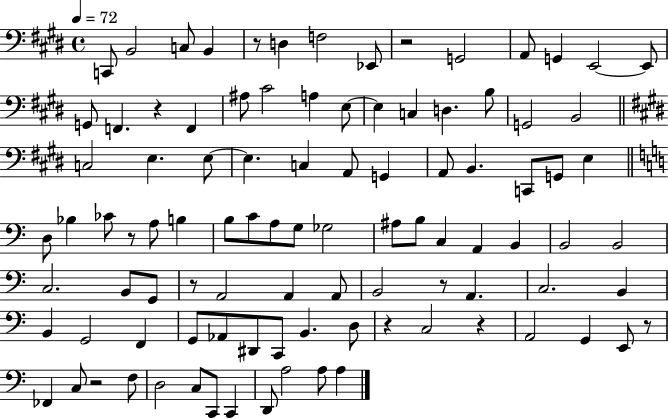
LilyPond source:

{
  \clef bass
  \time 4/4
  \defaultTimeSignature
  \key e \major
  \tempo 4 = 72
  c,8 b,2 c8 b,4 | r8 d4 f2 ees,8 | r2 g,2 | a,8 g,4 e,2~ e,8 | \break g,8 f,4. r4 f,4 | ais8 cis'2 a4 e8~ | e4 c4 d4. b8 | g,2 b,2 | \break \bar "||" \break \key e \major c2 e4. e8~ | e4. c4 a,8 g,4 | a,8 b,4. c,8 g,8 e4 | \bar "||" \break \key a \minor d8 bes4 ces'8 r8 a8 b4 | b8 c'8 a8 g8 ges2 | ais8 b8 c4 a,4 b,4 | b,2 b,2 | \break c2. b,8 g,8 | r8 a,2 a,4 a,8 | b,2 r8 a,4. | c2. b,4 | \break b,4 g,2 f,4 | g,8 aes,8 dis,8 c,8 b,4. d8 | r4 c2 r4 | a,2 g,4 e,8 r8 | \break fes,4 c8 r2 f8 | d2 c8 c,8 c,4 | d,8 a2 a8 a4 | \bar "|."
}